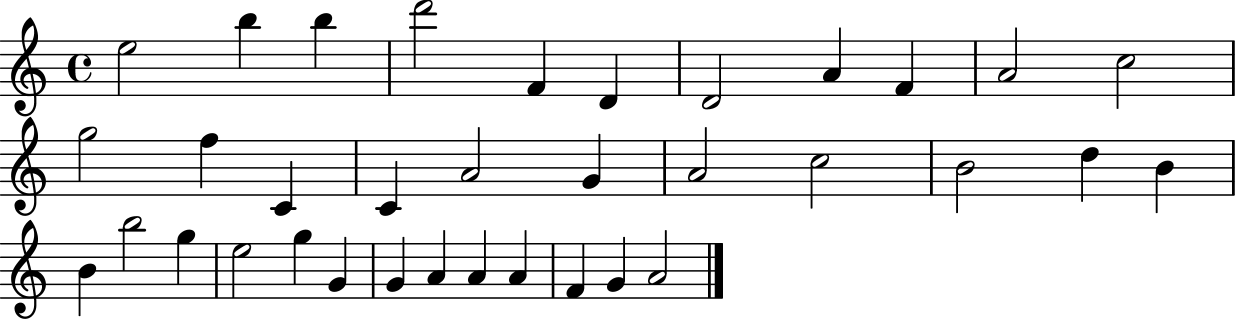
E5/h B5/q B5/q D6/h F4/q D4/q D4/h A4/q F4/q A4/h C5/h G5/h F5/q C4/q C4/q A4/h G4/q A4/h C5/h B4/h D5/q B4/q B4/q B5/h G5/q E5/h G5/q G4/q G4/q A4/q A4/q A4/q F4/q G4/q A4/h